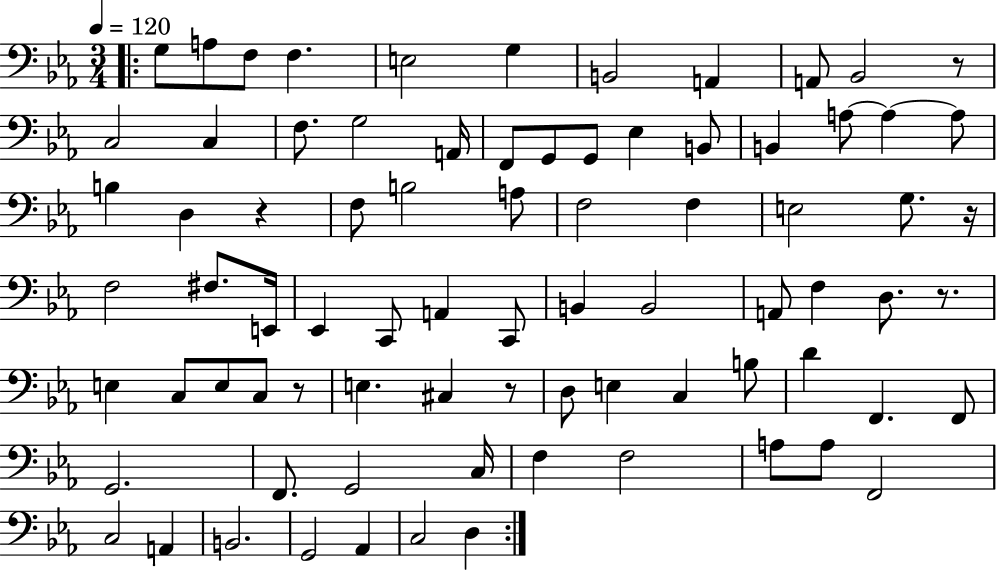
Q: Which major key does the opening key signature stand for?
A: Eb major